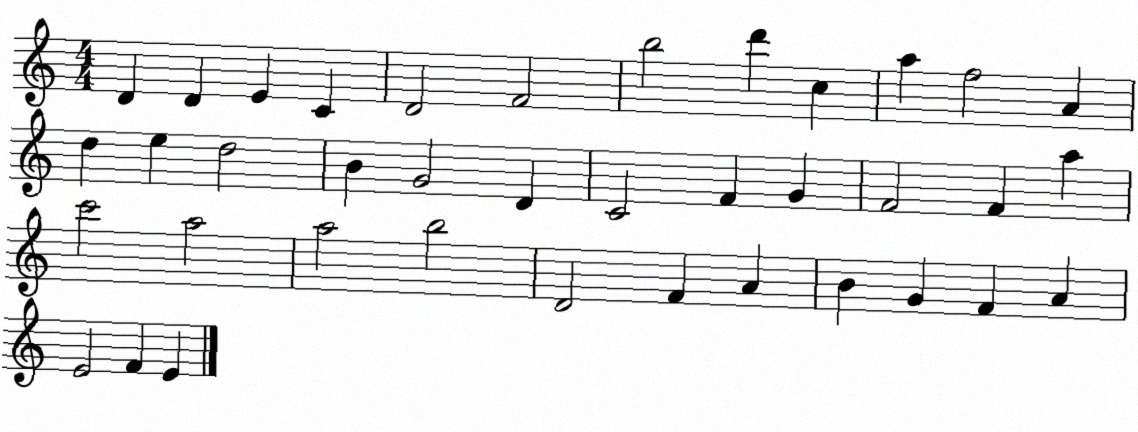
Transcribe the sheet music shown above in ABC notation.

X:1
T:
M:4/4
L:1/8
K:C
D2 D2 E2 C2 | D4 F4 | b4 d'2 c2 | a2 f4 A2 |
d2 e2 d4 | B2 G4 D2 | C4 F2 G2 | F4 F2 a2 |
c'4 a4 | a4 b4 | D4 F2 A2 | B2 G2 F2 A2 |
E4 F2 E2 |]